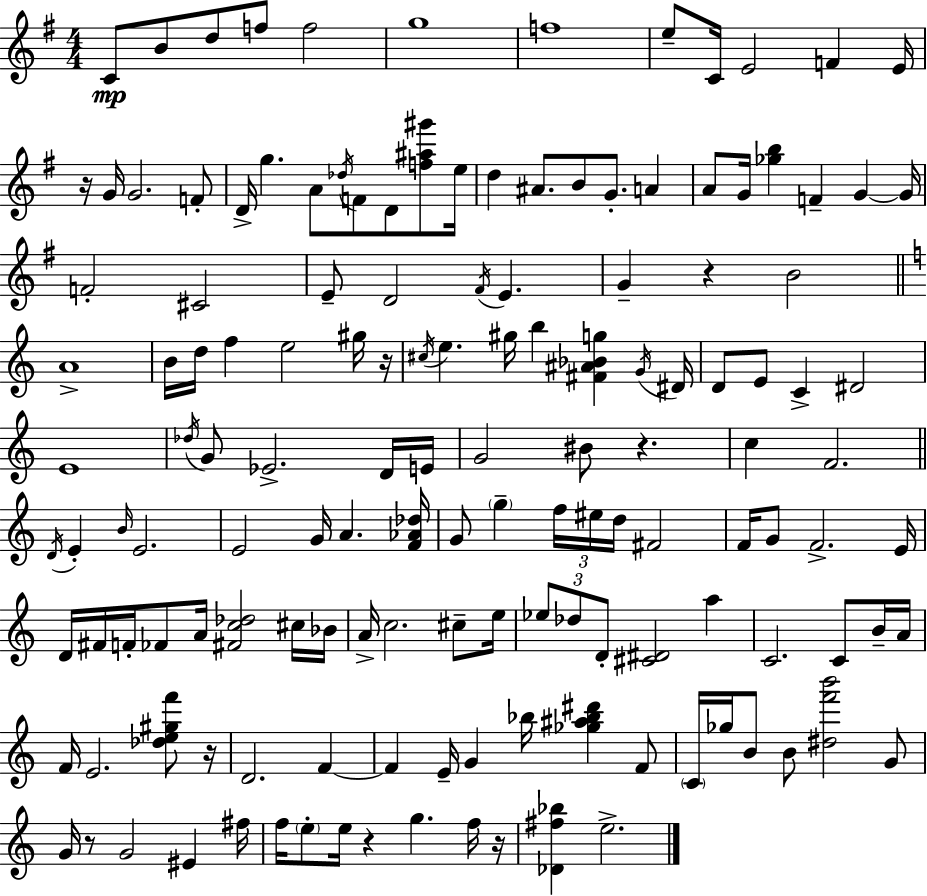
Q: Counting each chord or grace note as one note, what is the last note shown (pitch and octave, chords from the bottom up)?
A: E5